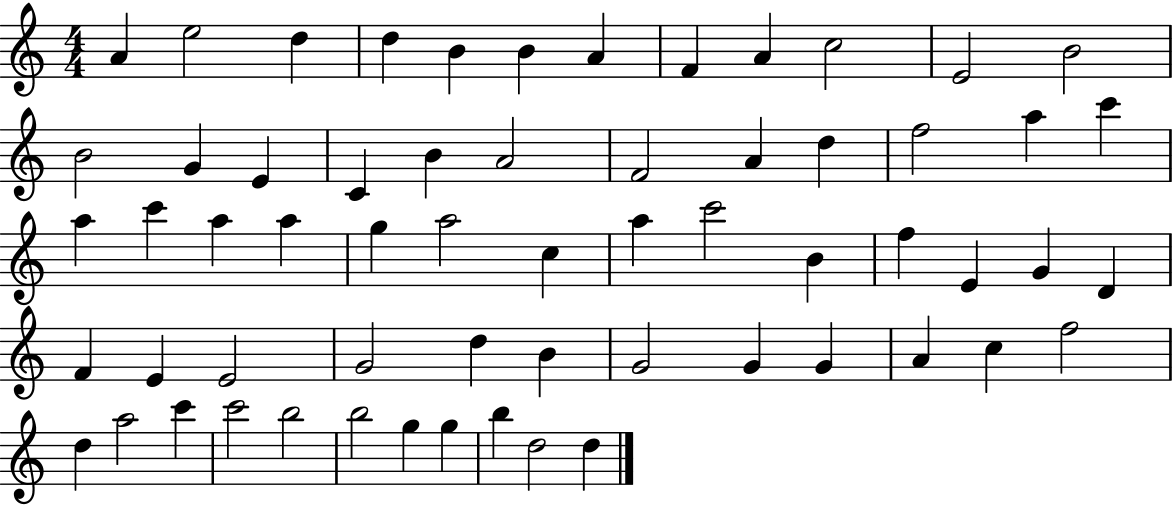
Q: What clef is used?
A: treble